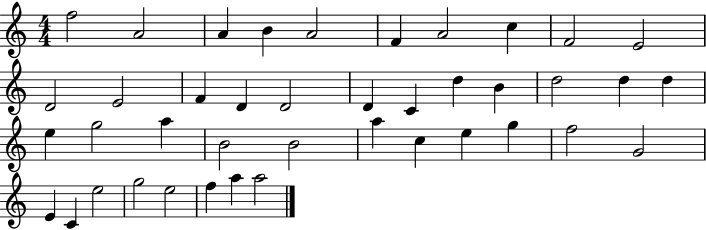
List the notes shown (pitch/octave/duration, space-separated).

F5/h A4/h A4/q B4/q A4/h F4/q A4/h C5/q F4/h E4/h D4/h E4/h F4/q D4/q D4/h D4/q C4/q D5/q B4/q D5/h D5/q D5/q E5/q G5/h A5/q B4/h B4/h A5/q C5/q E5/q G5/q F5/h G4/h E4/q C4/q E5/h G5/h E5/h F5/q A5/q A5/h